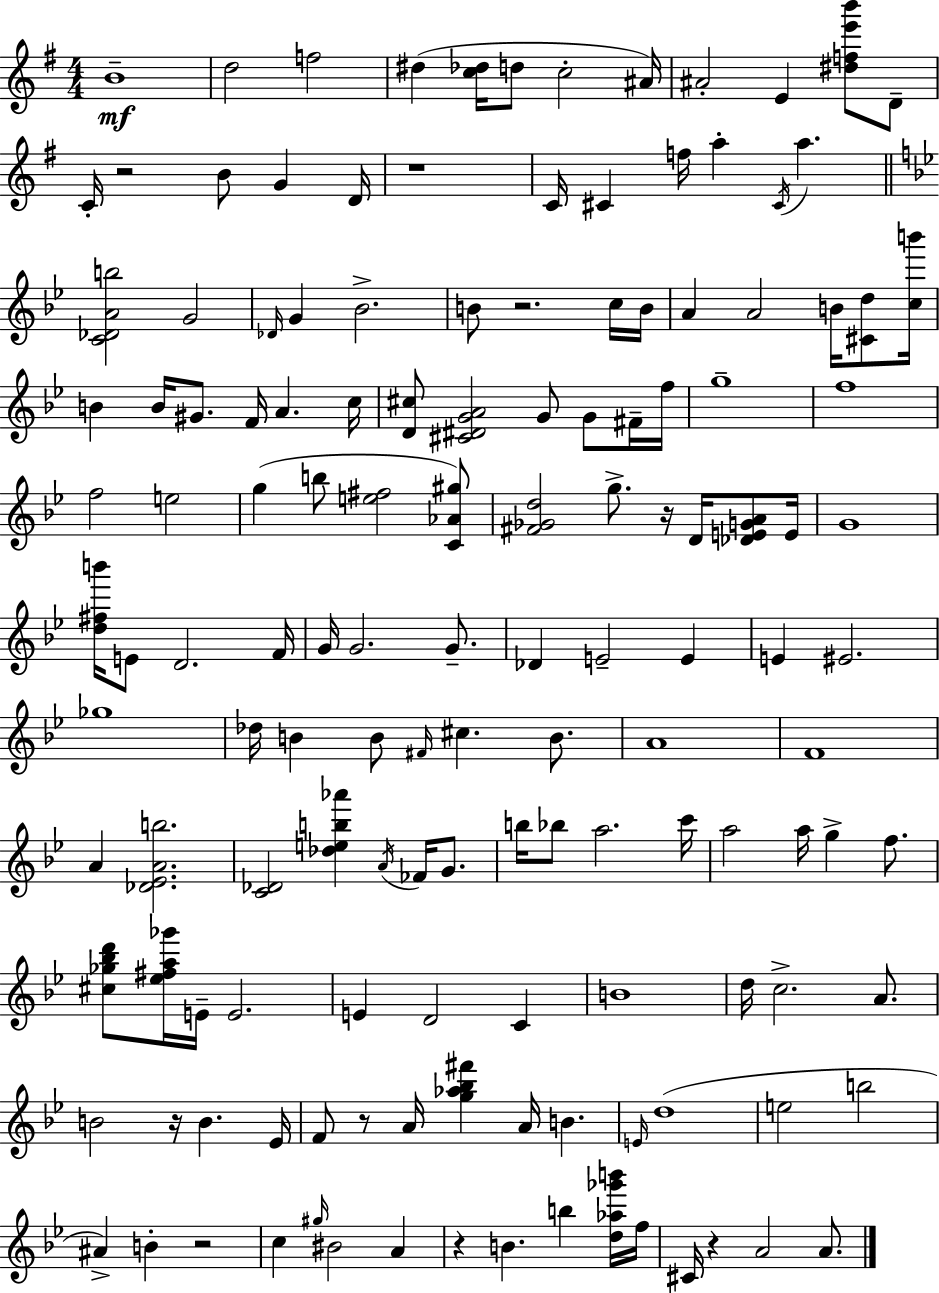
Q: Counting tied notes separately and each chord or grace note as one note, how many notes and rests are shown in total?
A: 142